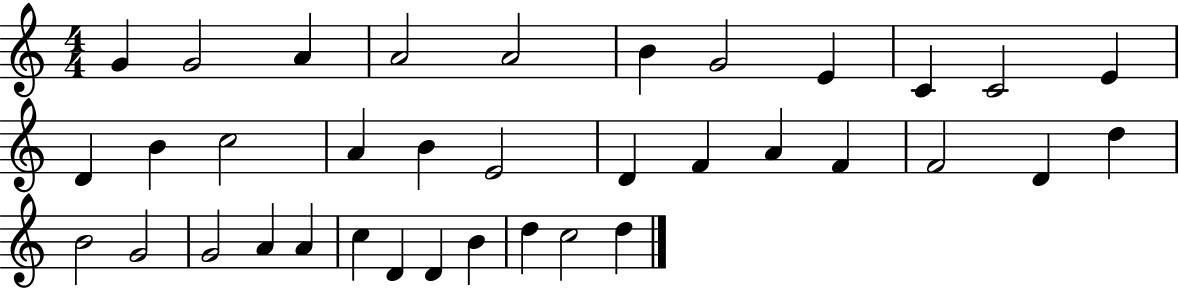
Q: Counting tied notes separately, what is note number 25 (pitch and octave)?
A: B4